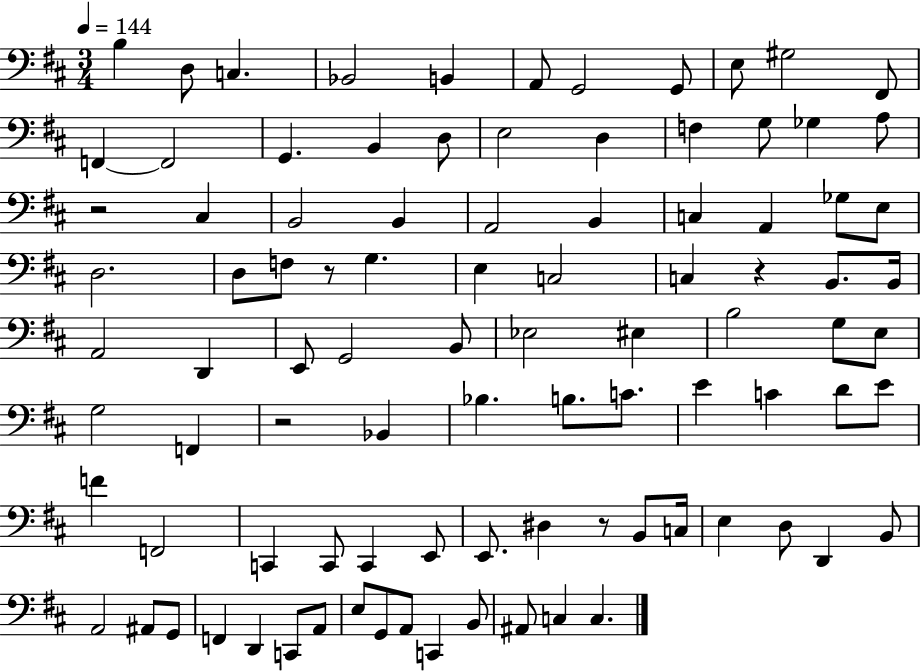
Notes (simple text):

B3/q D3/e C3/q. Bb2/h B2/q A2/e G2/h G2/e E3/e G#3/h F#2/e F2/q F2/h G2/q. B2/q D3/e E3/h D3/q F3/q G3/e Gb3/q A3/e R/h C#3/q B2/h B2/q A2/h B2/q C3/q A2/q Gb3/e E3/e D3/h. D3/e F3/e R/e G3/q. E3/q C3/h C3/q R/q B2/e. B2/s A2/h D2/q E2/e G2/h B2/e Eb3/h E#3/q B3/h G3/e E3/e G3/h F2/q R/h Bb2/q Bb3/q. B3/e. C4/e. E4/q C4/q D4/e E4/e F4/q F2/h C2/q C2/e C2/q E2/e E2/e. D#3/q R/e B2/e C3/s E3/q D3/e D2/q B2/e A2/h A#2/e G2/e F2/q D2/q C2/e A2/e E3/e G2/e A2/e C2/q B2/e A#2/e C3/q C3/q.